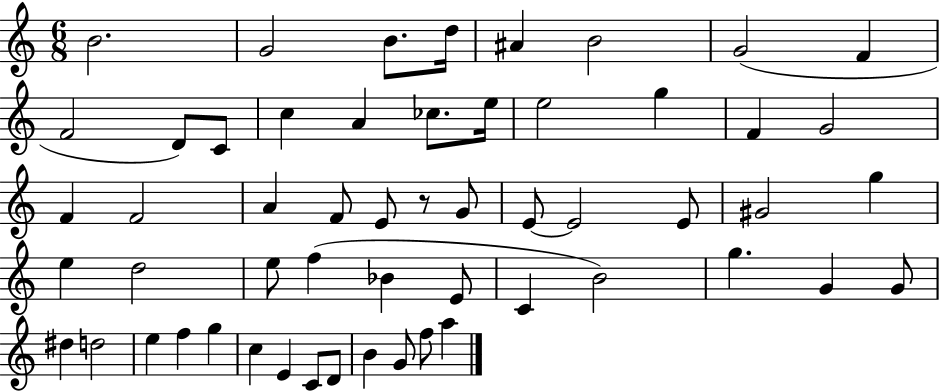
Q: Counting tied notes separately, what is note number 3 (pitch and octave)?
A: B4